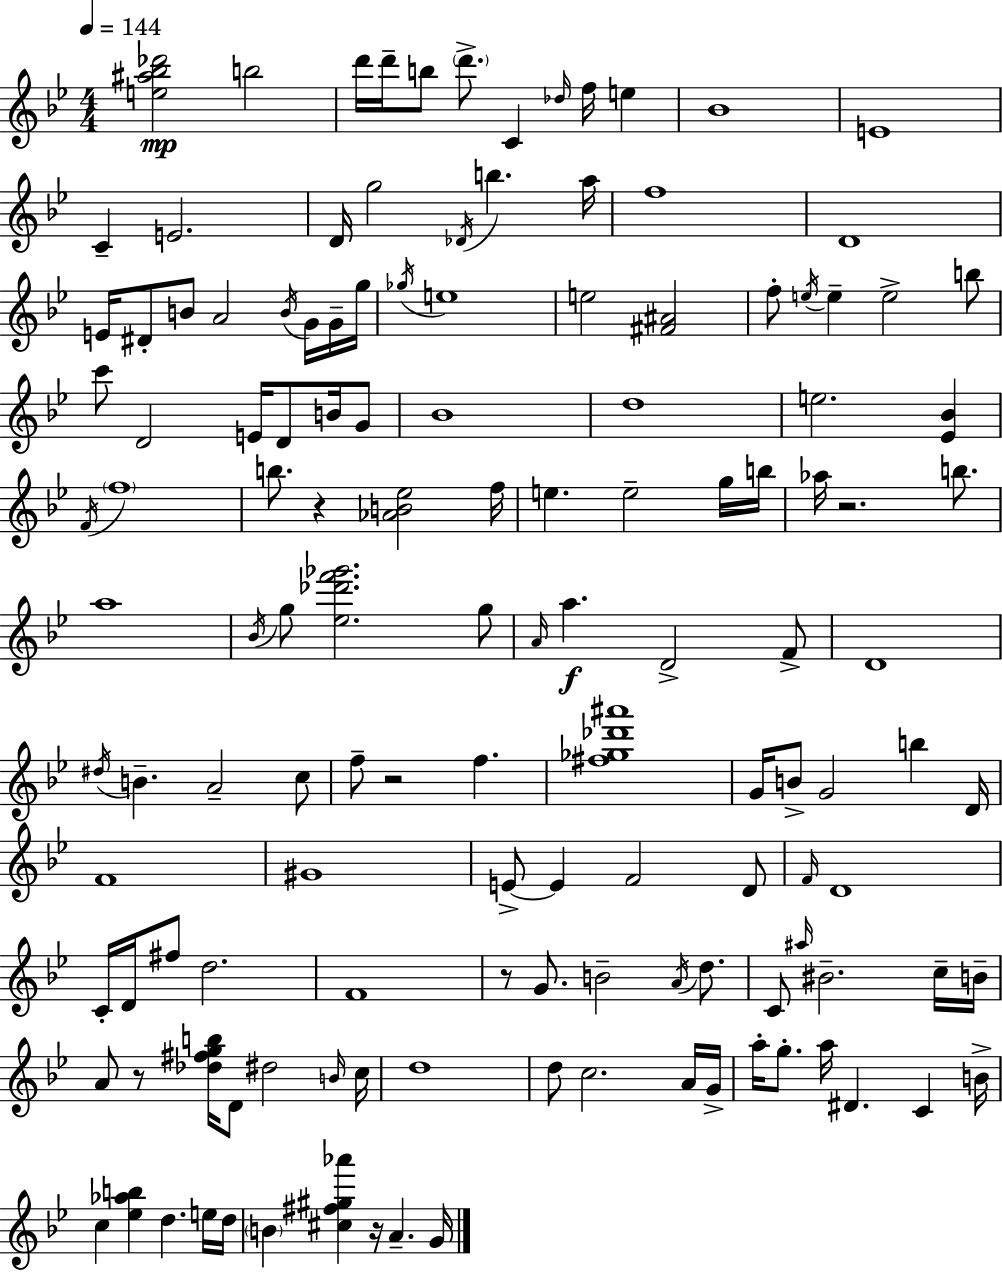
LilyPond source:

{
  \clef treble
  \numericTimeSignature
  \time 4/4
  \key bes \major
  \tempo 4 = 144
  <e'' ais'' bes'' des'''>2\mp b''2 | d'''16 d'''16-- b''8 \parenthesize d'''8.-> c'4 \grace { des''16 } f''16 e''4 | bes'1 | e'1 | \break c'4-- e'2. | d'16 g''2 \acciaccatura { des'16 } b''4. a''16 | f''1 | d'1 | \break e'16 dis'8-. b'8 a'2 \acciaccatura { b'16 } g'16 g'16-- g''16 | \acciaccatura { ges''16 } e''1 | e''2 <fis' ais'>2 | f''8-. \acciaccatura { e''16 } e''4-- e''2-> b''8 | \break c'''8 d'2 e'16 d'8 b'16 g'8 | bes'1 | d''1 | e''2. <ees' bes'>4 | \break \acciaccatura { f'16 } \parenthesize f''1 | b''8. r4 <aes' b' ees''>2 f''16 | e''4. e''2-- g''16 b''16 | aes''16 r2. b''8. | \break a''1 | \acciaccatura { bes'16 } g''8 <ees'' des''' f''' ges'''>2. g''8 | \grace { a'16 } a''4.\f d'2-> f'8-> | d'1 | \break \acciaccatura { dis''16 } b'4.-- a'2-- c''8 | f''8-- r2 f''4. | <fis'' ges'' des''' ais'''>1 | g'16 b'8-> g'2 b''4 d'16 | \break f'1 | gis'1 | e'8->~ e'4 f'2 d'8 | \grace { f'16 } d'1 | \break c'16-. d'16 fis''8 d''2. | f'1 | r8 g'8. b'2-- \acciaccatura { a'16 } d''8. | c'8 \grace { ais''16 } bis'2.-- c''16-- b'16-- | \break a'8 r8 <des'' fis'' g'' b''>16 d'8 dis''2 \grace { b'16 } c''16 | d''1 | d''8 c''2. a'16 g'16-> | a''16-. g''8.-. a''16 dis'4. c'4 b'16-> | \break c''4 <ees'' aes'' b''>4 d''4. e''16 d''16 | \parenthesize b'4 <cis'' fis'' gis'' aes'''>4 r16 a'4.-- g'16 | \bar "|."
}